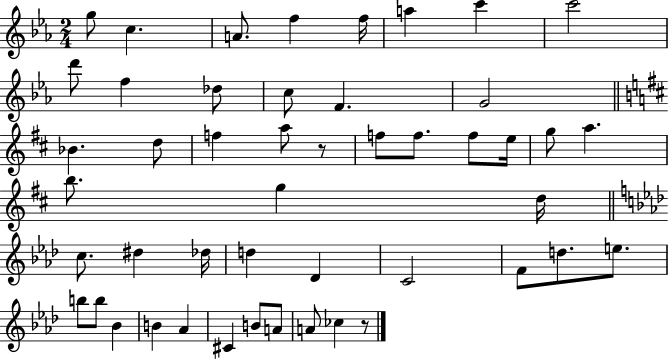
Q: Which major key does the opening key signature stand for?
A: Eb major